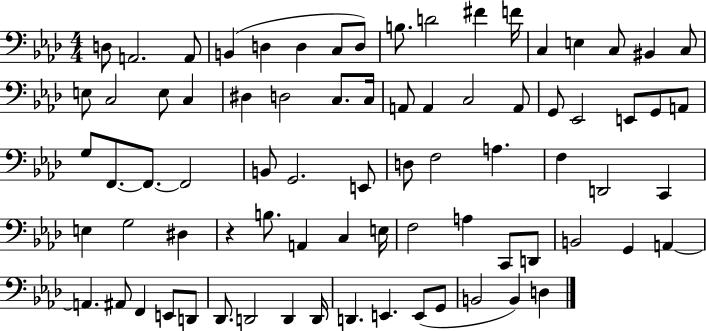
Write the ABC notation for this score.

X:1
T:
M:4/4
L:1/8
K:Ab clef=bass
=D, =A,,6 =A,, | (=B,,2 =D,2 =D,2 C, =D,) | =B,3/2 =D4 ^F2 =F/2 | C,2 =E,2 C, ^B,,2 C, |
=E, C,4 =E, C,2 | ^D,2 =D,4 C,3/2 C,/2 | =A,, =A,,2 C,4 =A,, | G,, E,,4 =E,, G,, =A,, |
G, F,,3/2- F,,3/2- F,,4 | =B,, G,,6 =E,, | =D, F,4 =A,3 | F,2 =D,,4 C,,2 |
=E,2 G,4 ^D,2 | z2 =B,3/2 =A,,2 C,2 =E,/2 | F,4 =A,2 C,, =D,, | =B,,4 G,,2 =A,,2- |
=A,,3 ^A,, F,,2 =E,, =D,, | D,,3/2 =D,,4 =D,,2 =D,,/2 | =D,,3 =E,,3 (=E,, G,, | =B,,4 =B,,2) =D,2 |]